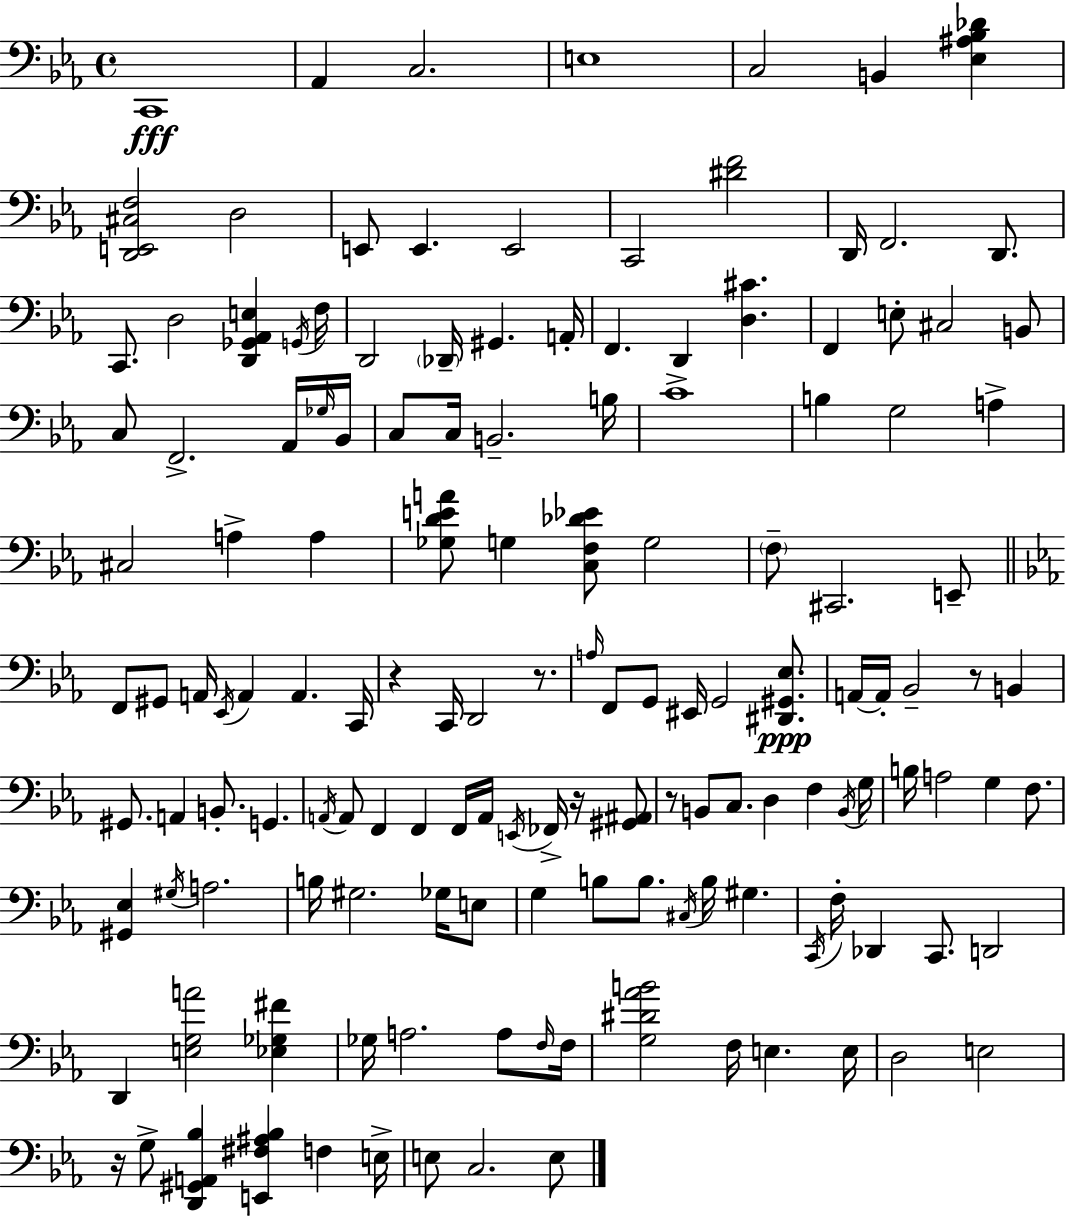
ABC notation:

X:1
T:
M:C
L:1/8
K:Eb clef=bass
!fff!C,,8 | A,,2 C,6 | =E,8 | C,4 =B,,2 [E,^A,_B,_D]2 |
[D,,=E,,^C,F,]4 D,4 | =E,, =E,,3 =E,,4 | C,,4 [^DF]4 | D,,/2 F,,6 D,,3/2 |
C,,3/2 D,4 [D,,_G,,A,,=E,]2 {/=G,,/2} F,/2 | D,,4 !tenuto!_D,,/2 ^G,,3 .=A,,/2 | F,,3 D,,2 [D,^C]3 | F,,2 .=E, ^C,4 =B,, |
C, !accent!F,,6 A,,/2 {_G,/2} B,,/2 | C, C,/2 !tenuto!=B,,6 =B,/2 | !accent!C8 | =B,2 G,4 !accent!=A,2 |
^C,4 !accent!=A,2 =A,2 | [_G,D=E=A] =G,2 [C,F,_D_E] =G,4 | !tenuto!F, ^C,,6 !tenuto!=E,, ||
K:Cm clef=bass
F,, ^G,, =A,,/2 {/E,,/2} =A,,2 =A,,3 C,,/2 | z2 C,,/2 D,,4 z3/2 | {=A,/2} F,, G,, ^E,,/2 G,,4 !ppp![^D,,^G,,_E,]3/2 | =A,,/2- .=A,,/2 !tenuto!B,,4 z =B,,2 |
^G,,3/2 =A,,2 .=B,,3/2 =G,,3 | {/=A,,/2} =A,, F,,2 F,,2 F,,/2 =A,,/2 {/=E,,/2} !accent!_F,,/2 z/2 [^G,,^A,,] | z =B,, C,3/2 D,2 F,2 {/=B,,/2} G,/2 | =B,/2 =A,4 G,2 F,3/2 |
[^G,,E,]2 {/^G,/2} =A,6 | =B,/2 ^G,6 _G,/2 =E, | G,2 =B, =B,3/2 {/^C,/2} =B,/2 ^G,3 | {/C,,/2} .F,/2 _D,,2 C,,3/2 =D,,4 |
D,,2 [=E,G,=A]4 [_E,_G,^F]2 | _G,/2 =A,6 =A, {F,/2} F,/2 | [G,^DA=B]4 F,/2 =E,3 =E,/2 | D,4 =E,4 |
z/2 !accent!G, [D,,^G,,=A,,B,]2 [=E,,^F,^A,B,]2 =F,2 !accent!=E,/2 | =E, C,6 =E, |]